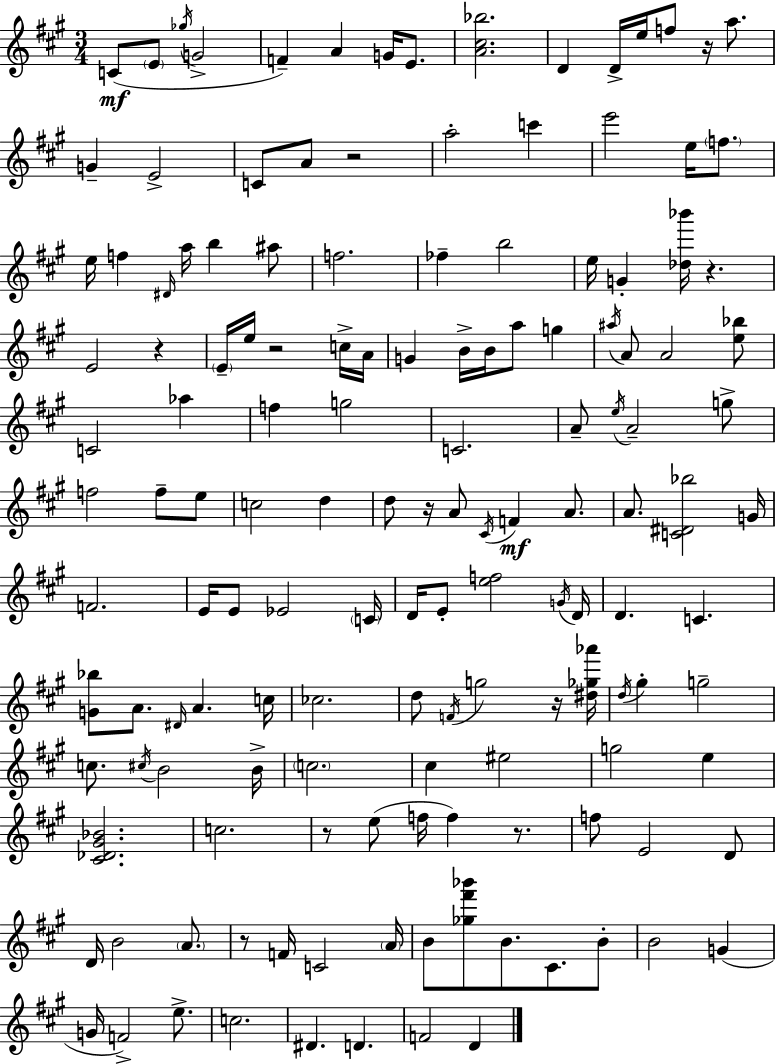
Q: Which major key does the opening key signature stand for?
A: A major